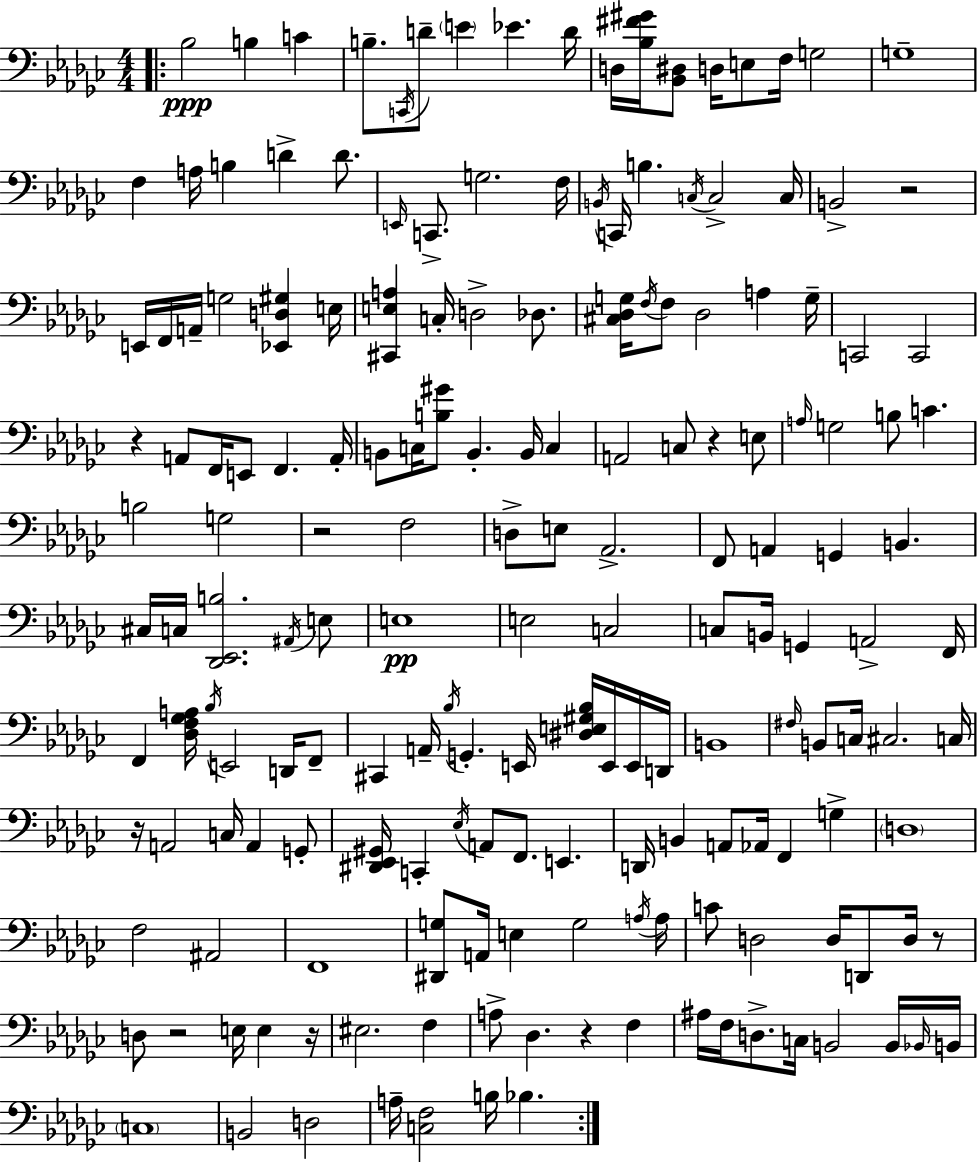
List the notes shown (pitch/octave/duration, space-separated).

Bb3/h B3/q C4/q B3/e. {C2/s} D4/e E4/q Eb4/q. D4/s D3/s [Bb3,F#4,G#4]/s [Bb2,D#3]/e D3/s E3/e F3/s G3/h G3/w F3/q A3/s B3/q D4/q D4/e. {E2/s} C2/e. G3/h. F3/s {B2/s} C2/s B3/q. {C3/s} C3/h C3/s B2/h R/h E2/s F2/s A2/s G3/h [Eb2,D3,G#3]/q E3/s [C#2,E3,A3]/q C3/s D3/h Db3/e. [C#3,Db3,G3]/s {F3/s} F3/e Db3/h A3/q G3/s C2/h C2/h R/q A2/e F2/s E2/e F2/q. A2/s B2/e C3/s [B3,G#4]/e B2/q. B2/s C3/q A2/h C3/e R/q E3/e {A3/s} G3/h B3/e C4/q. B3/h G3/h R/h F3/h D3/e E3/e Ab2/h. F2/e A2/q G2/q B2/q. C#3/s C3/s [Db2,Eb2,B3]/h. {A#2/s} E3/e E3/w E3/h C3/h C3/e B2/s G2/q A2/h F2/s F2/q [Db3,F3,Gb3,A3]/s {Bb3/s} E2/h D2/s F2/e C#2/q A2/s {Bb3/s} G2/q. E2/s [D#3,E3,G#3,Bb3]/s E2/s E2/s D2/s B2/w {F#3/s} B2/e C3/s C#3/h. C3/s R/s A2/h C3/s A2/q G2/e [D#2,Eb2,G#2]/s C2/q {Eb3/s} A2/e F2/e. E2/q. D2/s B2/q A2/e Ab2/s F2/q G3/q D3/w F3/h A#2/h F2/w [D#2,G3]/e A2/s E3/q G3/h {A3/s} A3/s C4/e D3/h D3/s D2/e D3/s R/e D3/e R/h E3/s E3/q R/s E#3/h. F3/q A3/e Db3/q. R/q F3/q A#3/s F3/s D3/e. C3/s B2/h B2/s {Bb2/s} B2/s C3/w B2/h D3/h A3/s [C3,F3]/h B3/s Bb3/q.